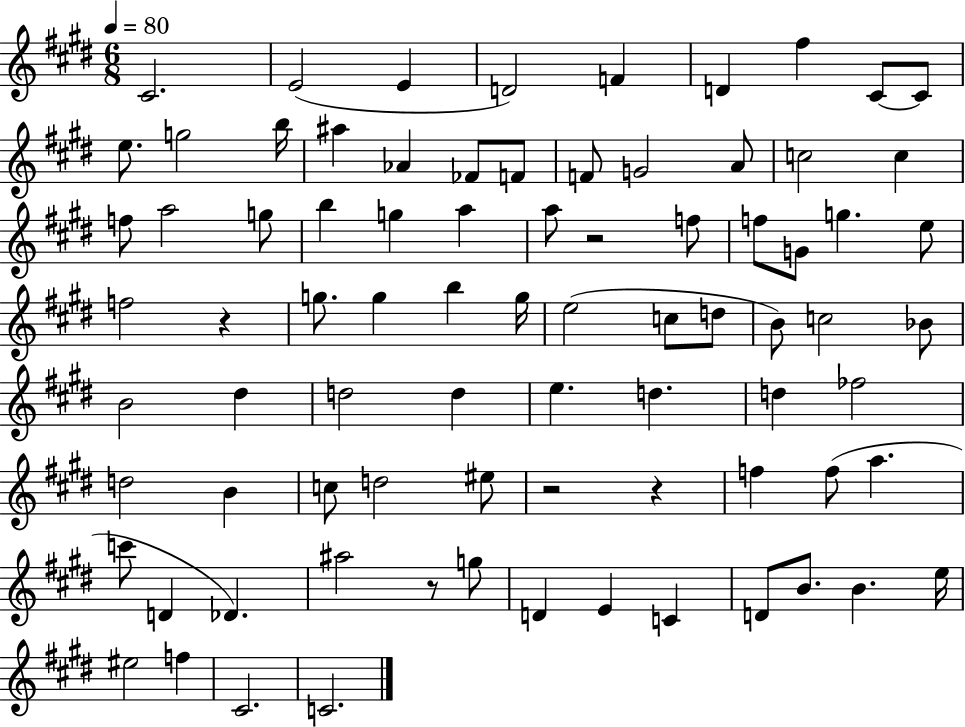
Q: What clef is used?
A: treble